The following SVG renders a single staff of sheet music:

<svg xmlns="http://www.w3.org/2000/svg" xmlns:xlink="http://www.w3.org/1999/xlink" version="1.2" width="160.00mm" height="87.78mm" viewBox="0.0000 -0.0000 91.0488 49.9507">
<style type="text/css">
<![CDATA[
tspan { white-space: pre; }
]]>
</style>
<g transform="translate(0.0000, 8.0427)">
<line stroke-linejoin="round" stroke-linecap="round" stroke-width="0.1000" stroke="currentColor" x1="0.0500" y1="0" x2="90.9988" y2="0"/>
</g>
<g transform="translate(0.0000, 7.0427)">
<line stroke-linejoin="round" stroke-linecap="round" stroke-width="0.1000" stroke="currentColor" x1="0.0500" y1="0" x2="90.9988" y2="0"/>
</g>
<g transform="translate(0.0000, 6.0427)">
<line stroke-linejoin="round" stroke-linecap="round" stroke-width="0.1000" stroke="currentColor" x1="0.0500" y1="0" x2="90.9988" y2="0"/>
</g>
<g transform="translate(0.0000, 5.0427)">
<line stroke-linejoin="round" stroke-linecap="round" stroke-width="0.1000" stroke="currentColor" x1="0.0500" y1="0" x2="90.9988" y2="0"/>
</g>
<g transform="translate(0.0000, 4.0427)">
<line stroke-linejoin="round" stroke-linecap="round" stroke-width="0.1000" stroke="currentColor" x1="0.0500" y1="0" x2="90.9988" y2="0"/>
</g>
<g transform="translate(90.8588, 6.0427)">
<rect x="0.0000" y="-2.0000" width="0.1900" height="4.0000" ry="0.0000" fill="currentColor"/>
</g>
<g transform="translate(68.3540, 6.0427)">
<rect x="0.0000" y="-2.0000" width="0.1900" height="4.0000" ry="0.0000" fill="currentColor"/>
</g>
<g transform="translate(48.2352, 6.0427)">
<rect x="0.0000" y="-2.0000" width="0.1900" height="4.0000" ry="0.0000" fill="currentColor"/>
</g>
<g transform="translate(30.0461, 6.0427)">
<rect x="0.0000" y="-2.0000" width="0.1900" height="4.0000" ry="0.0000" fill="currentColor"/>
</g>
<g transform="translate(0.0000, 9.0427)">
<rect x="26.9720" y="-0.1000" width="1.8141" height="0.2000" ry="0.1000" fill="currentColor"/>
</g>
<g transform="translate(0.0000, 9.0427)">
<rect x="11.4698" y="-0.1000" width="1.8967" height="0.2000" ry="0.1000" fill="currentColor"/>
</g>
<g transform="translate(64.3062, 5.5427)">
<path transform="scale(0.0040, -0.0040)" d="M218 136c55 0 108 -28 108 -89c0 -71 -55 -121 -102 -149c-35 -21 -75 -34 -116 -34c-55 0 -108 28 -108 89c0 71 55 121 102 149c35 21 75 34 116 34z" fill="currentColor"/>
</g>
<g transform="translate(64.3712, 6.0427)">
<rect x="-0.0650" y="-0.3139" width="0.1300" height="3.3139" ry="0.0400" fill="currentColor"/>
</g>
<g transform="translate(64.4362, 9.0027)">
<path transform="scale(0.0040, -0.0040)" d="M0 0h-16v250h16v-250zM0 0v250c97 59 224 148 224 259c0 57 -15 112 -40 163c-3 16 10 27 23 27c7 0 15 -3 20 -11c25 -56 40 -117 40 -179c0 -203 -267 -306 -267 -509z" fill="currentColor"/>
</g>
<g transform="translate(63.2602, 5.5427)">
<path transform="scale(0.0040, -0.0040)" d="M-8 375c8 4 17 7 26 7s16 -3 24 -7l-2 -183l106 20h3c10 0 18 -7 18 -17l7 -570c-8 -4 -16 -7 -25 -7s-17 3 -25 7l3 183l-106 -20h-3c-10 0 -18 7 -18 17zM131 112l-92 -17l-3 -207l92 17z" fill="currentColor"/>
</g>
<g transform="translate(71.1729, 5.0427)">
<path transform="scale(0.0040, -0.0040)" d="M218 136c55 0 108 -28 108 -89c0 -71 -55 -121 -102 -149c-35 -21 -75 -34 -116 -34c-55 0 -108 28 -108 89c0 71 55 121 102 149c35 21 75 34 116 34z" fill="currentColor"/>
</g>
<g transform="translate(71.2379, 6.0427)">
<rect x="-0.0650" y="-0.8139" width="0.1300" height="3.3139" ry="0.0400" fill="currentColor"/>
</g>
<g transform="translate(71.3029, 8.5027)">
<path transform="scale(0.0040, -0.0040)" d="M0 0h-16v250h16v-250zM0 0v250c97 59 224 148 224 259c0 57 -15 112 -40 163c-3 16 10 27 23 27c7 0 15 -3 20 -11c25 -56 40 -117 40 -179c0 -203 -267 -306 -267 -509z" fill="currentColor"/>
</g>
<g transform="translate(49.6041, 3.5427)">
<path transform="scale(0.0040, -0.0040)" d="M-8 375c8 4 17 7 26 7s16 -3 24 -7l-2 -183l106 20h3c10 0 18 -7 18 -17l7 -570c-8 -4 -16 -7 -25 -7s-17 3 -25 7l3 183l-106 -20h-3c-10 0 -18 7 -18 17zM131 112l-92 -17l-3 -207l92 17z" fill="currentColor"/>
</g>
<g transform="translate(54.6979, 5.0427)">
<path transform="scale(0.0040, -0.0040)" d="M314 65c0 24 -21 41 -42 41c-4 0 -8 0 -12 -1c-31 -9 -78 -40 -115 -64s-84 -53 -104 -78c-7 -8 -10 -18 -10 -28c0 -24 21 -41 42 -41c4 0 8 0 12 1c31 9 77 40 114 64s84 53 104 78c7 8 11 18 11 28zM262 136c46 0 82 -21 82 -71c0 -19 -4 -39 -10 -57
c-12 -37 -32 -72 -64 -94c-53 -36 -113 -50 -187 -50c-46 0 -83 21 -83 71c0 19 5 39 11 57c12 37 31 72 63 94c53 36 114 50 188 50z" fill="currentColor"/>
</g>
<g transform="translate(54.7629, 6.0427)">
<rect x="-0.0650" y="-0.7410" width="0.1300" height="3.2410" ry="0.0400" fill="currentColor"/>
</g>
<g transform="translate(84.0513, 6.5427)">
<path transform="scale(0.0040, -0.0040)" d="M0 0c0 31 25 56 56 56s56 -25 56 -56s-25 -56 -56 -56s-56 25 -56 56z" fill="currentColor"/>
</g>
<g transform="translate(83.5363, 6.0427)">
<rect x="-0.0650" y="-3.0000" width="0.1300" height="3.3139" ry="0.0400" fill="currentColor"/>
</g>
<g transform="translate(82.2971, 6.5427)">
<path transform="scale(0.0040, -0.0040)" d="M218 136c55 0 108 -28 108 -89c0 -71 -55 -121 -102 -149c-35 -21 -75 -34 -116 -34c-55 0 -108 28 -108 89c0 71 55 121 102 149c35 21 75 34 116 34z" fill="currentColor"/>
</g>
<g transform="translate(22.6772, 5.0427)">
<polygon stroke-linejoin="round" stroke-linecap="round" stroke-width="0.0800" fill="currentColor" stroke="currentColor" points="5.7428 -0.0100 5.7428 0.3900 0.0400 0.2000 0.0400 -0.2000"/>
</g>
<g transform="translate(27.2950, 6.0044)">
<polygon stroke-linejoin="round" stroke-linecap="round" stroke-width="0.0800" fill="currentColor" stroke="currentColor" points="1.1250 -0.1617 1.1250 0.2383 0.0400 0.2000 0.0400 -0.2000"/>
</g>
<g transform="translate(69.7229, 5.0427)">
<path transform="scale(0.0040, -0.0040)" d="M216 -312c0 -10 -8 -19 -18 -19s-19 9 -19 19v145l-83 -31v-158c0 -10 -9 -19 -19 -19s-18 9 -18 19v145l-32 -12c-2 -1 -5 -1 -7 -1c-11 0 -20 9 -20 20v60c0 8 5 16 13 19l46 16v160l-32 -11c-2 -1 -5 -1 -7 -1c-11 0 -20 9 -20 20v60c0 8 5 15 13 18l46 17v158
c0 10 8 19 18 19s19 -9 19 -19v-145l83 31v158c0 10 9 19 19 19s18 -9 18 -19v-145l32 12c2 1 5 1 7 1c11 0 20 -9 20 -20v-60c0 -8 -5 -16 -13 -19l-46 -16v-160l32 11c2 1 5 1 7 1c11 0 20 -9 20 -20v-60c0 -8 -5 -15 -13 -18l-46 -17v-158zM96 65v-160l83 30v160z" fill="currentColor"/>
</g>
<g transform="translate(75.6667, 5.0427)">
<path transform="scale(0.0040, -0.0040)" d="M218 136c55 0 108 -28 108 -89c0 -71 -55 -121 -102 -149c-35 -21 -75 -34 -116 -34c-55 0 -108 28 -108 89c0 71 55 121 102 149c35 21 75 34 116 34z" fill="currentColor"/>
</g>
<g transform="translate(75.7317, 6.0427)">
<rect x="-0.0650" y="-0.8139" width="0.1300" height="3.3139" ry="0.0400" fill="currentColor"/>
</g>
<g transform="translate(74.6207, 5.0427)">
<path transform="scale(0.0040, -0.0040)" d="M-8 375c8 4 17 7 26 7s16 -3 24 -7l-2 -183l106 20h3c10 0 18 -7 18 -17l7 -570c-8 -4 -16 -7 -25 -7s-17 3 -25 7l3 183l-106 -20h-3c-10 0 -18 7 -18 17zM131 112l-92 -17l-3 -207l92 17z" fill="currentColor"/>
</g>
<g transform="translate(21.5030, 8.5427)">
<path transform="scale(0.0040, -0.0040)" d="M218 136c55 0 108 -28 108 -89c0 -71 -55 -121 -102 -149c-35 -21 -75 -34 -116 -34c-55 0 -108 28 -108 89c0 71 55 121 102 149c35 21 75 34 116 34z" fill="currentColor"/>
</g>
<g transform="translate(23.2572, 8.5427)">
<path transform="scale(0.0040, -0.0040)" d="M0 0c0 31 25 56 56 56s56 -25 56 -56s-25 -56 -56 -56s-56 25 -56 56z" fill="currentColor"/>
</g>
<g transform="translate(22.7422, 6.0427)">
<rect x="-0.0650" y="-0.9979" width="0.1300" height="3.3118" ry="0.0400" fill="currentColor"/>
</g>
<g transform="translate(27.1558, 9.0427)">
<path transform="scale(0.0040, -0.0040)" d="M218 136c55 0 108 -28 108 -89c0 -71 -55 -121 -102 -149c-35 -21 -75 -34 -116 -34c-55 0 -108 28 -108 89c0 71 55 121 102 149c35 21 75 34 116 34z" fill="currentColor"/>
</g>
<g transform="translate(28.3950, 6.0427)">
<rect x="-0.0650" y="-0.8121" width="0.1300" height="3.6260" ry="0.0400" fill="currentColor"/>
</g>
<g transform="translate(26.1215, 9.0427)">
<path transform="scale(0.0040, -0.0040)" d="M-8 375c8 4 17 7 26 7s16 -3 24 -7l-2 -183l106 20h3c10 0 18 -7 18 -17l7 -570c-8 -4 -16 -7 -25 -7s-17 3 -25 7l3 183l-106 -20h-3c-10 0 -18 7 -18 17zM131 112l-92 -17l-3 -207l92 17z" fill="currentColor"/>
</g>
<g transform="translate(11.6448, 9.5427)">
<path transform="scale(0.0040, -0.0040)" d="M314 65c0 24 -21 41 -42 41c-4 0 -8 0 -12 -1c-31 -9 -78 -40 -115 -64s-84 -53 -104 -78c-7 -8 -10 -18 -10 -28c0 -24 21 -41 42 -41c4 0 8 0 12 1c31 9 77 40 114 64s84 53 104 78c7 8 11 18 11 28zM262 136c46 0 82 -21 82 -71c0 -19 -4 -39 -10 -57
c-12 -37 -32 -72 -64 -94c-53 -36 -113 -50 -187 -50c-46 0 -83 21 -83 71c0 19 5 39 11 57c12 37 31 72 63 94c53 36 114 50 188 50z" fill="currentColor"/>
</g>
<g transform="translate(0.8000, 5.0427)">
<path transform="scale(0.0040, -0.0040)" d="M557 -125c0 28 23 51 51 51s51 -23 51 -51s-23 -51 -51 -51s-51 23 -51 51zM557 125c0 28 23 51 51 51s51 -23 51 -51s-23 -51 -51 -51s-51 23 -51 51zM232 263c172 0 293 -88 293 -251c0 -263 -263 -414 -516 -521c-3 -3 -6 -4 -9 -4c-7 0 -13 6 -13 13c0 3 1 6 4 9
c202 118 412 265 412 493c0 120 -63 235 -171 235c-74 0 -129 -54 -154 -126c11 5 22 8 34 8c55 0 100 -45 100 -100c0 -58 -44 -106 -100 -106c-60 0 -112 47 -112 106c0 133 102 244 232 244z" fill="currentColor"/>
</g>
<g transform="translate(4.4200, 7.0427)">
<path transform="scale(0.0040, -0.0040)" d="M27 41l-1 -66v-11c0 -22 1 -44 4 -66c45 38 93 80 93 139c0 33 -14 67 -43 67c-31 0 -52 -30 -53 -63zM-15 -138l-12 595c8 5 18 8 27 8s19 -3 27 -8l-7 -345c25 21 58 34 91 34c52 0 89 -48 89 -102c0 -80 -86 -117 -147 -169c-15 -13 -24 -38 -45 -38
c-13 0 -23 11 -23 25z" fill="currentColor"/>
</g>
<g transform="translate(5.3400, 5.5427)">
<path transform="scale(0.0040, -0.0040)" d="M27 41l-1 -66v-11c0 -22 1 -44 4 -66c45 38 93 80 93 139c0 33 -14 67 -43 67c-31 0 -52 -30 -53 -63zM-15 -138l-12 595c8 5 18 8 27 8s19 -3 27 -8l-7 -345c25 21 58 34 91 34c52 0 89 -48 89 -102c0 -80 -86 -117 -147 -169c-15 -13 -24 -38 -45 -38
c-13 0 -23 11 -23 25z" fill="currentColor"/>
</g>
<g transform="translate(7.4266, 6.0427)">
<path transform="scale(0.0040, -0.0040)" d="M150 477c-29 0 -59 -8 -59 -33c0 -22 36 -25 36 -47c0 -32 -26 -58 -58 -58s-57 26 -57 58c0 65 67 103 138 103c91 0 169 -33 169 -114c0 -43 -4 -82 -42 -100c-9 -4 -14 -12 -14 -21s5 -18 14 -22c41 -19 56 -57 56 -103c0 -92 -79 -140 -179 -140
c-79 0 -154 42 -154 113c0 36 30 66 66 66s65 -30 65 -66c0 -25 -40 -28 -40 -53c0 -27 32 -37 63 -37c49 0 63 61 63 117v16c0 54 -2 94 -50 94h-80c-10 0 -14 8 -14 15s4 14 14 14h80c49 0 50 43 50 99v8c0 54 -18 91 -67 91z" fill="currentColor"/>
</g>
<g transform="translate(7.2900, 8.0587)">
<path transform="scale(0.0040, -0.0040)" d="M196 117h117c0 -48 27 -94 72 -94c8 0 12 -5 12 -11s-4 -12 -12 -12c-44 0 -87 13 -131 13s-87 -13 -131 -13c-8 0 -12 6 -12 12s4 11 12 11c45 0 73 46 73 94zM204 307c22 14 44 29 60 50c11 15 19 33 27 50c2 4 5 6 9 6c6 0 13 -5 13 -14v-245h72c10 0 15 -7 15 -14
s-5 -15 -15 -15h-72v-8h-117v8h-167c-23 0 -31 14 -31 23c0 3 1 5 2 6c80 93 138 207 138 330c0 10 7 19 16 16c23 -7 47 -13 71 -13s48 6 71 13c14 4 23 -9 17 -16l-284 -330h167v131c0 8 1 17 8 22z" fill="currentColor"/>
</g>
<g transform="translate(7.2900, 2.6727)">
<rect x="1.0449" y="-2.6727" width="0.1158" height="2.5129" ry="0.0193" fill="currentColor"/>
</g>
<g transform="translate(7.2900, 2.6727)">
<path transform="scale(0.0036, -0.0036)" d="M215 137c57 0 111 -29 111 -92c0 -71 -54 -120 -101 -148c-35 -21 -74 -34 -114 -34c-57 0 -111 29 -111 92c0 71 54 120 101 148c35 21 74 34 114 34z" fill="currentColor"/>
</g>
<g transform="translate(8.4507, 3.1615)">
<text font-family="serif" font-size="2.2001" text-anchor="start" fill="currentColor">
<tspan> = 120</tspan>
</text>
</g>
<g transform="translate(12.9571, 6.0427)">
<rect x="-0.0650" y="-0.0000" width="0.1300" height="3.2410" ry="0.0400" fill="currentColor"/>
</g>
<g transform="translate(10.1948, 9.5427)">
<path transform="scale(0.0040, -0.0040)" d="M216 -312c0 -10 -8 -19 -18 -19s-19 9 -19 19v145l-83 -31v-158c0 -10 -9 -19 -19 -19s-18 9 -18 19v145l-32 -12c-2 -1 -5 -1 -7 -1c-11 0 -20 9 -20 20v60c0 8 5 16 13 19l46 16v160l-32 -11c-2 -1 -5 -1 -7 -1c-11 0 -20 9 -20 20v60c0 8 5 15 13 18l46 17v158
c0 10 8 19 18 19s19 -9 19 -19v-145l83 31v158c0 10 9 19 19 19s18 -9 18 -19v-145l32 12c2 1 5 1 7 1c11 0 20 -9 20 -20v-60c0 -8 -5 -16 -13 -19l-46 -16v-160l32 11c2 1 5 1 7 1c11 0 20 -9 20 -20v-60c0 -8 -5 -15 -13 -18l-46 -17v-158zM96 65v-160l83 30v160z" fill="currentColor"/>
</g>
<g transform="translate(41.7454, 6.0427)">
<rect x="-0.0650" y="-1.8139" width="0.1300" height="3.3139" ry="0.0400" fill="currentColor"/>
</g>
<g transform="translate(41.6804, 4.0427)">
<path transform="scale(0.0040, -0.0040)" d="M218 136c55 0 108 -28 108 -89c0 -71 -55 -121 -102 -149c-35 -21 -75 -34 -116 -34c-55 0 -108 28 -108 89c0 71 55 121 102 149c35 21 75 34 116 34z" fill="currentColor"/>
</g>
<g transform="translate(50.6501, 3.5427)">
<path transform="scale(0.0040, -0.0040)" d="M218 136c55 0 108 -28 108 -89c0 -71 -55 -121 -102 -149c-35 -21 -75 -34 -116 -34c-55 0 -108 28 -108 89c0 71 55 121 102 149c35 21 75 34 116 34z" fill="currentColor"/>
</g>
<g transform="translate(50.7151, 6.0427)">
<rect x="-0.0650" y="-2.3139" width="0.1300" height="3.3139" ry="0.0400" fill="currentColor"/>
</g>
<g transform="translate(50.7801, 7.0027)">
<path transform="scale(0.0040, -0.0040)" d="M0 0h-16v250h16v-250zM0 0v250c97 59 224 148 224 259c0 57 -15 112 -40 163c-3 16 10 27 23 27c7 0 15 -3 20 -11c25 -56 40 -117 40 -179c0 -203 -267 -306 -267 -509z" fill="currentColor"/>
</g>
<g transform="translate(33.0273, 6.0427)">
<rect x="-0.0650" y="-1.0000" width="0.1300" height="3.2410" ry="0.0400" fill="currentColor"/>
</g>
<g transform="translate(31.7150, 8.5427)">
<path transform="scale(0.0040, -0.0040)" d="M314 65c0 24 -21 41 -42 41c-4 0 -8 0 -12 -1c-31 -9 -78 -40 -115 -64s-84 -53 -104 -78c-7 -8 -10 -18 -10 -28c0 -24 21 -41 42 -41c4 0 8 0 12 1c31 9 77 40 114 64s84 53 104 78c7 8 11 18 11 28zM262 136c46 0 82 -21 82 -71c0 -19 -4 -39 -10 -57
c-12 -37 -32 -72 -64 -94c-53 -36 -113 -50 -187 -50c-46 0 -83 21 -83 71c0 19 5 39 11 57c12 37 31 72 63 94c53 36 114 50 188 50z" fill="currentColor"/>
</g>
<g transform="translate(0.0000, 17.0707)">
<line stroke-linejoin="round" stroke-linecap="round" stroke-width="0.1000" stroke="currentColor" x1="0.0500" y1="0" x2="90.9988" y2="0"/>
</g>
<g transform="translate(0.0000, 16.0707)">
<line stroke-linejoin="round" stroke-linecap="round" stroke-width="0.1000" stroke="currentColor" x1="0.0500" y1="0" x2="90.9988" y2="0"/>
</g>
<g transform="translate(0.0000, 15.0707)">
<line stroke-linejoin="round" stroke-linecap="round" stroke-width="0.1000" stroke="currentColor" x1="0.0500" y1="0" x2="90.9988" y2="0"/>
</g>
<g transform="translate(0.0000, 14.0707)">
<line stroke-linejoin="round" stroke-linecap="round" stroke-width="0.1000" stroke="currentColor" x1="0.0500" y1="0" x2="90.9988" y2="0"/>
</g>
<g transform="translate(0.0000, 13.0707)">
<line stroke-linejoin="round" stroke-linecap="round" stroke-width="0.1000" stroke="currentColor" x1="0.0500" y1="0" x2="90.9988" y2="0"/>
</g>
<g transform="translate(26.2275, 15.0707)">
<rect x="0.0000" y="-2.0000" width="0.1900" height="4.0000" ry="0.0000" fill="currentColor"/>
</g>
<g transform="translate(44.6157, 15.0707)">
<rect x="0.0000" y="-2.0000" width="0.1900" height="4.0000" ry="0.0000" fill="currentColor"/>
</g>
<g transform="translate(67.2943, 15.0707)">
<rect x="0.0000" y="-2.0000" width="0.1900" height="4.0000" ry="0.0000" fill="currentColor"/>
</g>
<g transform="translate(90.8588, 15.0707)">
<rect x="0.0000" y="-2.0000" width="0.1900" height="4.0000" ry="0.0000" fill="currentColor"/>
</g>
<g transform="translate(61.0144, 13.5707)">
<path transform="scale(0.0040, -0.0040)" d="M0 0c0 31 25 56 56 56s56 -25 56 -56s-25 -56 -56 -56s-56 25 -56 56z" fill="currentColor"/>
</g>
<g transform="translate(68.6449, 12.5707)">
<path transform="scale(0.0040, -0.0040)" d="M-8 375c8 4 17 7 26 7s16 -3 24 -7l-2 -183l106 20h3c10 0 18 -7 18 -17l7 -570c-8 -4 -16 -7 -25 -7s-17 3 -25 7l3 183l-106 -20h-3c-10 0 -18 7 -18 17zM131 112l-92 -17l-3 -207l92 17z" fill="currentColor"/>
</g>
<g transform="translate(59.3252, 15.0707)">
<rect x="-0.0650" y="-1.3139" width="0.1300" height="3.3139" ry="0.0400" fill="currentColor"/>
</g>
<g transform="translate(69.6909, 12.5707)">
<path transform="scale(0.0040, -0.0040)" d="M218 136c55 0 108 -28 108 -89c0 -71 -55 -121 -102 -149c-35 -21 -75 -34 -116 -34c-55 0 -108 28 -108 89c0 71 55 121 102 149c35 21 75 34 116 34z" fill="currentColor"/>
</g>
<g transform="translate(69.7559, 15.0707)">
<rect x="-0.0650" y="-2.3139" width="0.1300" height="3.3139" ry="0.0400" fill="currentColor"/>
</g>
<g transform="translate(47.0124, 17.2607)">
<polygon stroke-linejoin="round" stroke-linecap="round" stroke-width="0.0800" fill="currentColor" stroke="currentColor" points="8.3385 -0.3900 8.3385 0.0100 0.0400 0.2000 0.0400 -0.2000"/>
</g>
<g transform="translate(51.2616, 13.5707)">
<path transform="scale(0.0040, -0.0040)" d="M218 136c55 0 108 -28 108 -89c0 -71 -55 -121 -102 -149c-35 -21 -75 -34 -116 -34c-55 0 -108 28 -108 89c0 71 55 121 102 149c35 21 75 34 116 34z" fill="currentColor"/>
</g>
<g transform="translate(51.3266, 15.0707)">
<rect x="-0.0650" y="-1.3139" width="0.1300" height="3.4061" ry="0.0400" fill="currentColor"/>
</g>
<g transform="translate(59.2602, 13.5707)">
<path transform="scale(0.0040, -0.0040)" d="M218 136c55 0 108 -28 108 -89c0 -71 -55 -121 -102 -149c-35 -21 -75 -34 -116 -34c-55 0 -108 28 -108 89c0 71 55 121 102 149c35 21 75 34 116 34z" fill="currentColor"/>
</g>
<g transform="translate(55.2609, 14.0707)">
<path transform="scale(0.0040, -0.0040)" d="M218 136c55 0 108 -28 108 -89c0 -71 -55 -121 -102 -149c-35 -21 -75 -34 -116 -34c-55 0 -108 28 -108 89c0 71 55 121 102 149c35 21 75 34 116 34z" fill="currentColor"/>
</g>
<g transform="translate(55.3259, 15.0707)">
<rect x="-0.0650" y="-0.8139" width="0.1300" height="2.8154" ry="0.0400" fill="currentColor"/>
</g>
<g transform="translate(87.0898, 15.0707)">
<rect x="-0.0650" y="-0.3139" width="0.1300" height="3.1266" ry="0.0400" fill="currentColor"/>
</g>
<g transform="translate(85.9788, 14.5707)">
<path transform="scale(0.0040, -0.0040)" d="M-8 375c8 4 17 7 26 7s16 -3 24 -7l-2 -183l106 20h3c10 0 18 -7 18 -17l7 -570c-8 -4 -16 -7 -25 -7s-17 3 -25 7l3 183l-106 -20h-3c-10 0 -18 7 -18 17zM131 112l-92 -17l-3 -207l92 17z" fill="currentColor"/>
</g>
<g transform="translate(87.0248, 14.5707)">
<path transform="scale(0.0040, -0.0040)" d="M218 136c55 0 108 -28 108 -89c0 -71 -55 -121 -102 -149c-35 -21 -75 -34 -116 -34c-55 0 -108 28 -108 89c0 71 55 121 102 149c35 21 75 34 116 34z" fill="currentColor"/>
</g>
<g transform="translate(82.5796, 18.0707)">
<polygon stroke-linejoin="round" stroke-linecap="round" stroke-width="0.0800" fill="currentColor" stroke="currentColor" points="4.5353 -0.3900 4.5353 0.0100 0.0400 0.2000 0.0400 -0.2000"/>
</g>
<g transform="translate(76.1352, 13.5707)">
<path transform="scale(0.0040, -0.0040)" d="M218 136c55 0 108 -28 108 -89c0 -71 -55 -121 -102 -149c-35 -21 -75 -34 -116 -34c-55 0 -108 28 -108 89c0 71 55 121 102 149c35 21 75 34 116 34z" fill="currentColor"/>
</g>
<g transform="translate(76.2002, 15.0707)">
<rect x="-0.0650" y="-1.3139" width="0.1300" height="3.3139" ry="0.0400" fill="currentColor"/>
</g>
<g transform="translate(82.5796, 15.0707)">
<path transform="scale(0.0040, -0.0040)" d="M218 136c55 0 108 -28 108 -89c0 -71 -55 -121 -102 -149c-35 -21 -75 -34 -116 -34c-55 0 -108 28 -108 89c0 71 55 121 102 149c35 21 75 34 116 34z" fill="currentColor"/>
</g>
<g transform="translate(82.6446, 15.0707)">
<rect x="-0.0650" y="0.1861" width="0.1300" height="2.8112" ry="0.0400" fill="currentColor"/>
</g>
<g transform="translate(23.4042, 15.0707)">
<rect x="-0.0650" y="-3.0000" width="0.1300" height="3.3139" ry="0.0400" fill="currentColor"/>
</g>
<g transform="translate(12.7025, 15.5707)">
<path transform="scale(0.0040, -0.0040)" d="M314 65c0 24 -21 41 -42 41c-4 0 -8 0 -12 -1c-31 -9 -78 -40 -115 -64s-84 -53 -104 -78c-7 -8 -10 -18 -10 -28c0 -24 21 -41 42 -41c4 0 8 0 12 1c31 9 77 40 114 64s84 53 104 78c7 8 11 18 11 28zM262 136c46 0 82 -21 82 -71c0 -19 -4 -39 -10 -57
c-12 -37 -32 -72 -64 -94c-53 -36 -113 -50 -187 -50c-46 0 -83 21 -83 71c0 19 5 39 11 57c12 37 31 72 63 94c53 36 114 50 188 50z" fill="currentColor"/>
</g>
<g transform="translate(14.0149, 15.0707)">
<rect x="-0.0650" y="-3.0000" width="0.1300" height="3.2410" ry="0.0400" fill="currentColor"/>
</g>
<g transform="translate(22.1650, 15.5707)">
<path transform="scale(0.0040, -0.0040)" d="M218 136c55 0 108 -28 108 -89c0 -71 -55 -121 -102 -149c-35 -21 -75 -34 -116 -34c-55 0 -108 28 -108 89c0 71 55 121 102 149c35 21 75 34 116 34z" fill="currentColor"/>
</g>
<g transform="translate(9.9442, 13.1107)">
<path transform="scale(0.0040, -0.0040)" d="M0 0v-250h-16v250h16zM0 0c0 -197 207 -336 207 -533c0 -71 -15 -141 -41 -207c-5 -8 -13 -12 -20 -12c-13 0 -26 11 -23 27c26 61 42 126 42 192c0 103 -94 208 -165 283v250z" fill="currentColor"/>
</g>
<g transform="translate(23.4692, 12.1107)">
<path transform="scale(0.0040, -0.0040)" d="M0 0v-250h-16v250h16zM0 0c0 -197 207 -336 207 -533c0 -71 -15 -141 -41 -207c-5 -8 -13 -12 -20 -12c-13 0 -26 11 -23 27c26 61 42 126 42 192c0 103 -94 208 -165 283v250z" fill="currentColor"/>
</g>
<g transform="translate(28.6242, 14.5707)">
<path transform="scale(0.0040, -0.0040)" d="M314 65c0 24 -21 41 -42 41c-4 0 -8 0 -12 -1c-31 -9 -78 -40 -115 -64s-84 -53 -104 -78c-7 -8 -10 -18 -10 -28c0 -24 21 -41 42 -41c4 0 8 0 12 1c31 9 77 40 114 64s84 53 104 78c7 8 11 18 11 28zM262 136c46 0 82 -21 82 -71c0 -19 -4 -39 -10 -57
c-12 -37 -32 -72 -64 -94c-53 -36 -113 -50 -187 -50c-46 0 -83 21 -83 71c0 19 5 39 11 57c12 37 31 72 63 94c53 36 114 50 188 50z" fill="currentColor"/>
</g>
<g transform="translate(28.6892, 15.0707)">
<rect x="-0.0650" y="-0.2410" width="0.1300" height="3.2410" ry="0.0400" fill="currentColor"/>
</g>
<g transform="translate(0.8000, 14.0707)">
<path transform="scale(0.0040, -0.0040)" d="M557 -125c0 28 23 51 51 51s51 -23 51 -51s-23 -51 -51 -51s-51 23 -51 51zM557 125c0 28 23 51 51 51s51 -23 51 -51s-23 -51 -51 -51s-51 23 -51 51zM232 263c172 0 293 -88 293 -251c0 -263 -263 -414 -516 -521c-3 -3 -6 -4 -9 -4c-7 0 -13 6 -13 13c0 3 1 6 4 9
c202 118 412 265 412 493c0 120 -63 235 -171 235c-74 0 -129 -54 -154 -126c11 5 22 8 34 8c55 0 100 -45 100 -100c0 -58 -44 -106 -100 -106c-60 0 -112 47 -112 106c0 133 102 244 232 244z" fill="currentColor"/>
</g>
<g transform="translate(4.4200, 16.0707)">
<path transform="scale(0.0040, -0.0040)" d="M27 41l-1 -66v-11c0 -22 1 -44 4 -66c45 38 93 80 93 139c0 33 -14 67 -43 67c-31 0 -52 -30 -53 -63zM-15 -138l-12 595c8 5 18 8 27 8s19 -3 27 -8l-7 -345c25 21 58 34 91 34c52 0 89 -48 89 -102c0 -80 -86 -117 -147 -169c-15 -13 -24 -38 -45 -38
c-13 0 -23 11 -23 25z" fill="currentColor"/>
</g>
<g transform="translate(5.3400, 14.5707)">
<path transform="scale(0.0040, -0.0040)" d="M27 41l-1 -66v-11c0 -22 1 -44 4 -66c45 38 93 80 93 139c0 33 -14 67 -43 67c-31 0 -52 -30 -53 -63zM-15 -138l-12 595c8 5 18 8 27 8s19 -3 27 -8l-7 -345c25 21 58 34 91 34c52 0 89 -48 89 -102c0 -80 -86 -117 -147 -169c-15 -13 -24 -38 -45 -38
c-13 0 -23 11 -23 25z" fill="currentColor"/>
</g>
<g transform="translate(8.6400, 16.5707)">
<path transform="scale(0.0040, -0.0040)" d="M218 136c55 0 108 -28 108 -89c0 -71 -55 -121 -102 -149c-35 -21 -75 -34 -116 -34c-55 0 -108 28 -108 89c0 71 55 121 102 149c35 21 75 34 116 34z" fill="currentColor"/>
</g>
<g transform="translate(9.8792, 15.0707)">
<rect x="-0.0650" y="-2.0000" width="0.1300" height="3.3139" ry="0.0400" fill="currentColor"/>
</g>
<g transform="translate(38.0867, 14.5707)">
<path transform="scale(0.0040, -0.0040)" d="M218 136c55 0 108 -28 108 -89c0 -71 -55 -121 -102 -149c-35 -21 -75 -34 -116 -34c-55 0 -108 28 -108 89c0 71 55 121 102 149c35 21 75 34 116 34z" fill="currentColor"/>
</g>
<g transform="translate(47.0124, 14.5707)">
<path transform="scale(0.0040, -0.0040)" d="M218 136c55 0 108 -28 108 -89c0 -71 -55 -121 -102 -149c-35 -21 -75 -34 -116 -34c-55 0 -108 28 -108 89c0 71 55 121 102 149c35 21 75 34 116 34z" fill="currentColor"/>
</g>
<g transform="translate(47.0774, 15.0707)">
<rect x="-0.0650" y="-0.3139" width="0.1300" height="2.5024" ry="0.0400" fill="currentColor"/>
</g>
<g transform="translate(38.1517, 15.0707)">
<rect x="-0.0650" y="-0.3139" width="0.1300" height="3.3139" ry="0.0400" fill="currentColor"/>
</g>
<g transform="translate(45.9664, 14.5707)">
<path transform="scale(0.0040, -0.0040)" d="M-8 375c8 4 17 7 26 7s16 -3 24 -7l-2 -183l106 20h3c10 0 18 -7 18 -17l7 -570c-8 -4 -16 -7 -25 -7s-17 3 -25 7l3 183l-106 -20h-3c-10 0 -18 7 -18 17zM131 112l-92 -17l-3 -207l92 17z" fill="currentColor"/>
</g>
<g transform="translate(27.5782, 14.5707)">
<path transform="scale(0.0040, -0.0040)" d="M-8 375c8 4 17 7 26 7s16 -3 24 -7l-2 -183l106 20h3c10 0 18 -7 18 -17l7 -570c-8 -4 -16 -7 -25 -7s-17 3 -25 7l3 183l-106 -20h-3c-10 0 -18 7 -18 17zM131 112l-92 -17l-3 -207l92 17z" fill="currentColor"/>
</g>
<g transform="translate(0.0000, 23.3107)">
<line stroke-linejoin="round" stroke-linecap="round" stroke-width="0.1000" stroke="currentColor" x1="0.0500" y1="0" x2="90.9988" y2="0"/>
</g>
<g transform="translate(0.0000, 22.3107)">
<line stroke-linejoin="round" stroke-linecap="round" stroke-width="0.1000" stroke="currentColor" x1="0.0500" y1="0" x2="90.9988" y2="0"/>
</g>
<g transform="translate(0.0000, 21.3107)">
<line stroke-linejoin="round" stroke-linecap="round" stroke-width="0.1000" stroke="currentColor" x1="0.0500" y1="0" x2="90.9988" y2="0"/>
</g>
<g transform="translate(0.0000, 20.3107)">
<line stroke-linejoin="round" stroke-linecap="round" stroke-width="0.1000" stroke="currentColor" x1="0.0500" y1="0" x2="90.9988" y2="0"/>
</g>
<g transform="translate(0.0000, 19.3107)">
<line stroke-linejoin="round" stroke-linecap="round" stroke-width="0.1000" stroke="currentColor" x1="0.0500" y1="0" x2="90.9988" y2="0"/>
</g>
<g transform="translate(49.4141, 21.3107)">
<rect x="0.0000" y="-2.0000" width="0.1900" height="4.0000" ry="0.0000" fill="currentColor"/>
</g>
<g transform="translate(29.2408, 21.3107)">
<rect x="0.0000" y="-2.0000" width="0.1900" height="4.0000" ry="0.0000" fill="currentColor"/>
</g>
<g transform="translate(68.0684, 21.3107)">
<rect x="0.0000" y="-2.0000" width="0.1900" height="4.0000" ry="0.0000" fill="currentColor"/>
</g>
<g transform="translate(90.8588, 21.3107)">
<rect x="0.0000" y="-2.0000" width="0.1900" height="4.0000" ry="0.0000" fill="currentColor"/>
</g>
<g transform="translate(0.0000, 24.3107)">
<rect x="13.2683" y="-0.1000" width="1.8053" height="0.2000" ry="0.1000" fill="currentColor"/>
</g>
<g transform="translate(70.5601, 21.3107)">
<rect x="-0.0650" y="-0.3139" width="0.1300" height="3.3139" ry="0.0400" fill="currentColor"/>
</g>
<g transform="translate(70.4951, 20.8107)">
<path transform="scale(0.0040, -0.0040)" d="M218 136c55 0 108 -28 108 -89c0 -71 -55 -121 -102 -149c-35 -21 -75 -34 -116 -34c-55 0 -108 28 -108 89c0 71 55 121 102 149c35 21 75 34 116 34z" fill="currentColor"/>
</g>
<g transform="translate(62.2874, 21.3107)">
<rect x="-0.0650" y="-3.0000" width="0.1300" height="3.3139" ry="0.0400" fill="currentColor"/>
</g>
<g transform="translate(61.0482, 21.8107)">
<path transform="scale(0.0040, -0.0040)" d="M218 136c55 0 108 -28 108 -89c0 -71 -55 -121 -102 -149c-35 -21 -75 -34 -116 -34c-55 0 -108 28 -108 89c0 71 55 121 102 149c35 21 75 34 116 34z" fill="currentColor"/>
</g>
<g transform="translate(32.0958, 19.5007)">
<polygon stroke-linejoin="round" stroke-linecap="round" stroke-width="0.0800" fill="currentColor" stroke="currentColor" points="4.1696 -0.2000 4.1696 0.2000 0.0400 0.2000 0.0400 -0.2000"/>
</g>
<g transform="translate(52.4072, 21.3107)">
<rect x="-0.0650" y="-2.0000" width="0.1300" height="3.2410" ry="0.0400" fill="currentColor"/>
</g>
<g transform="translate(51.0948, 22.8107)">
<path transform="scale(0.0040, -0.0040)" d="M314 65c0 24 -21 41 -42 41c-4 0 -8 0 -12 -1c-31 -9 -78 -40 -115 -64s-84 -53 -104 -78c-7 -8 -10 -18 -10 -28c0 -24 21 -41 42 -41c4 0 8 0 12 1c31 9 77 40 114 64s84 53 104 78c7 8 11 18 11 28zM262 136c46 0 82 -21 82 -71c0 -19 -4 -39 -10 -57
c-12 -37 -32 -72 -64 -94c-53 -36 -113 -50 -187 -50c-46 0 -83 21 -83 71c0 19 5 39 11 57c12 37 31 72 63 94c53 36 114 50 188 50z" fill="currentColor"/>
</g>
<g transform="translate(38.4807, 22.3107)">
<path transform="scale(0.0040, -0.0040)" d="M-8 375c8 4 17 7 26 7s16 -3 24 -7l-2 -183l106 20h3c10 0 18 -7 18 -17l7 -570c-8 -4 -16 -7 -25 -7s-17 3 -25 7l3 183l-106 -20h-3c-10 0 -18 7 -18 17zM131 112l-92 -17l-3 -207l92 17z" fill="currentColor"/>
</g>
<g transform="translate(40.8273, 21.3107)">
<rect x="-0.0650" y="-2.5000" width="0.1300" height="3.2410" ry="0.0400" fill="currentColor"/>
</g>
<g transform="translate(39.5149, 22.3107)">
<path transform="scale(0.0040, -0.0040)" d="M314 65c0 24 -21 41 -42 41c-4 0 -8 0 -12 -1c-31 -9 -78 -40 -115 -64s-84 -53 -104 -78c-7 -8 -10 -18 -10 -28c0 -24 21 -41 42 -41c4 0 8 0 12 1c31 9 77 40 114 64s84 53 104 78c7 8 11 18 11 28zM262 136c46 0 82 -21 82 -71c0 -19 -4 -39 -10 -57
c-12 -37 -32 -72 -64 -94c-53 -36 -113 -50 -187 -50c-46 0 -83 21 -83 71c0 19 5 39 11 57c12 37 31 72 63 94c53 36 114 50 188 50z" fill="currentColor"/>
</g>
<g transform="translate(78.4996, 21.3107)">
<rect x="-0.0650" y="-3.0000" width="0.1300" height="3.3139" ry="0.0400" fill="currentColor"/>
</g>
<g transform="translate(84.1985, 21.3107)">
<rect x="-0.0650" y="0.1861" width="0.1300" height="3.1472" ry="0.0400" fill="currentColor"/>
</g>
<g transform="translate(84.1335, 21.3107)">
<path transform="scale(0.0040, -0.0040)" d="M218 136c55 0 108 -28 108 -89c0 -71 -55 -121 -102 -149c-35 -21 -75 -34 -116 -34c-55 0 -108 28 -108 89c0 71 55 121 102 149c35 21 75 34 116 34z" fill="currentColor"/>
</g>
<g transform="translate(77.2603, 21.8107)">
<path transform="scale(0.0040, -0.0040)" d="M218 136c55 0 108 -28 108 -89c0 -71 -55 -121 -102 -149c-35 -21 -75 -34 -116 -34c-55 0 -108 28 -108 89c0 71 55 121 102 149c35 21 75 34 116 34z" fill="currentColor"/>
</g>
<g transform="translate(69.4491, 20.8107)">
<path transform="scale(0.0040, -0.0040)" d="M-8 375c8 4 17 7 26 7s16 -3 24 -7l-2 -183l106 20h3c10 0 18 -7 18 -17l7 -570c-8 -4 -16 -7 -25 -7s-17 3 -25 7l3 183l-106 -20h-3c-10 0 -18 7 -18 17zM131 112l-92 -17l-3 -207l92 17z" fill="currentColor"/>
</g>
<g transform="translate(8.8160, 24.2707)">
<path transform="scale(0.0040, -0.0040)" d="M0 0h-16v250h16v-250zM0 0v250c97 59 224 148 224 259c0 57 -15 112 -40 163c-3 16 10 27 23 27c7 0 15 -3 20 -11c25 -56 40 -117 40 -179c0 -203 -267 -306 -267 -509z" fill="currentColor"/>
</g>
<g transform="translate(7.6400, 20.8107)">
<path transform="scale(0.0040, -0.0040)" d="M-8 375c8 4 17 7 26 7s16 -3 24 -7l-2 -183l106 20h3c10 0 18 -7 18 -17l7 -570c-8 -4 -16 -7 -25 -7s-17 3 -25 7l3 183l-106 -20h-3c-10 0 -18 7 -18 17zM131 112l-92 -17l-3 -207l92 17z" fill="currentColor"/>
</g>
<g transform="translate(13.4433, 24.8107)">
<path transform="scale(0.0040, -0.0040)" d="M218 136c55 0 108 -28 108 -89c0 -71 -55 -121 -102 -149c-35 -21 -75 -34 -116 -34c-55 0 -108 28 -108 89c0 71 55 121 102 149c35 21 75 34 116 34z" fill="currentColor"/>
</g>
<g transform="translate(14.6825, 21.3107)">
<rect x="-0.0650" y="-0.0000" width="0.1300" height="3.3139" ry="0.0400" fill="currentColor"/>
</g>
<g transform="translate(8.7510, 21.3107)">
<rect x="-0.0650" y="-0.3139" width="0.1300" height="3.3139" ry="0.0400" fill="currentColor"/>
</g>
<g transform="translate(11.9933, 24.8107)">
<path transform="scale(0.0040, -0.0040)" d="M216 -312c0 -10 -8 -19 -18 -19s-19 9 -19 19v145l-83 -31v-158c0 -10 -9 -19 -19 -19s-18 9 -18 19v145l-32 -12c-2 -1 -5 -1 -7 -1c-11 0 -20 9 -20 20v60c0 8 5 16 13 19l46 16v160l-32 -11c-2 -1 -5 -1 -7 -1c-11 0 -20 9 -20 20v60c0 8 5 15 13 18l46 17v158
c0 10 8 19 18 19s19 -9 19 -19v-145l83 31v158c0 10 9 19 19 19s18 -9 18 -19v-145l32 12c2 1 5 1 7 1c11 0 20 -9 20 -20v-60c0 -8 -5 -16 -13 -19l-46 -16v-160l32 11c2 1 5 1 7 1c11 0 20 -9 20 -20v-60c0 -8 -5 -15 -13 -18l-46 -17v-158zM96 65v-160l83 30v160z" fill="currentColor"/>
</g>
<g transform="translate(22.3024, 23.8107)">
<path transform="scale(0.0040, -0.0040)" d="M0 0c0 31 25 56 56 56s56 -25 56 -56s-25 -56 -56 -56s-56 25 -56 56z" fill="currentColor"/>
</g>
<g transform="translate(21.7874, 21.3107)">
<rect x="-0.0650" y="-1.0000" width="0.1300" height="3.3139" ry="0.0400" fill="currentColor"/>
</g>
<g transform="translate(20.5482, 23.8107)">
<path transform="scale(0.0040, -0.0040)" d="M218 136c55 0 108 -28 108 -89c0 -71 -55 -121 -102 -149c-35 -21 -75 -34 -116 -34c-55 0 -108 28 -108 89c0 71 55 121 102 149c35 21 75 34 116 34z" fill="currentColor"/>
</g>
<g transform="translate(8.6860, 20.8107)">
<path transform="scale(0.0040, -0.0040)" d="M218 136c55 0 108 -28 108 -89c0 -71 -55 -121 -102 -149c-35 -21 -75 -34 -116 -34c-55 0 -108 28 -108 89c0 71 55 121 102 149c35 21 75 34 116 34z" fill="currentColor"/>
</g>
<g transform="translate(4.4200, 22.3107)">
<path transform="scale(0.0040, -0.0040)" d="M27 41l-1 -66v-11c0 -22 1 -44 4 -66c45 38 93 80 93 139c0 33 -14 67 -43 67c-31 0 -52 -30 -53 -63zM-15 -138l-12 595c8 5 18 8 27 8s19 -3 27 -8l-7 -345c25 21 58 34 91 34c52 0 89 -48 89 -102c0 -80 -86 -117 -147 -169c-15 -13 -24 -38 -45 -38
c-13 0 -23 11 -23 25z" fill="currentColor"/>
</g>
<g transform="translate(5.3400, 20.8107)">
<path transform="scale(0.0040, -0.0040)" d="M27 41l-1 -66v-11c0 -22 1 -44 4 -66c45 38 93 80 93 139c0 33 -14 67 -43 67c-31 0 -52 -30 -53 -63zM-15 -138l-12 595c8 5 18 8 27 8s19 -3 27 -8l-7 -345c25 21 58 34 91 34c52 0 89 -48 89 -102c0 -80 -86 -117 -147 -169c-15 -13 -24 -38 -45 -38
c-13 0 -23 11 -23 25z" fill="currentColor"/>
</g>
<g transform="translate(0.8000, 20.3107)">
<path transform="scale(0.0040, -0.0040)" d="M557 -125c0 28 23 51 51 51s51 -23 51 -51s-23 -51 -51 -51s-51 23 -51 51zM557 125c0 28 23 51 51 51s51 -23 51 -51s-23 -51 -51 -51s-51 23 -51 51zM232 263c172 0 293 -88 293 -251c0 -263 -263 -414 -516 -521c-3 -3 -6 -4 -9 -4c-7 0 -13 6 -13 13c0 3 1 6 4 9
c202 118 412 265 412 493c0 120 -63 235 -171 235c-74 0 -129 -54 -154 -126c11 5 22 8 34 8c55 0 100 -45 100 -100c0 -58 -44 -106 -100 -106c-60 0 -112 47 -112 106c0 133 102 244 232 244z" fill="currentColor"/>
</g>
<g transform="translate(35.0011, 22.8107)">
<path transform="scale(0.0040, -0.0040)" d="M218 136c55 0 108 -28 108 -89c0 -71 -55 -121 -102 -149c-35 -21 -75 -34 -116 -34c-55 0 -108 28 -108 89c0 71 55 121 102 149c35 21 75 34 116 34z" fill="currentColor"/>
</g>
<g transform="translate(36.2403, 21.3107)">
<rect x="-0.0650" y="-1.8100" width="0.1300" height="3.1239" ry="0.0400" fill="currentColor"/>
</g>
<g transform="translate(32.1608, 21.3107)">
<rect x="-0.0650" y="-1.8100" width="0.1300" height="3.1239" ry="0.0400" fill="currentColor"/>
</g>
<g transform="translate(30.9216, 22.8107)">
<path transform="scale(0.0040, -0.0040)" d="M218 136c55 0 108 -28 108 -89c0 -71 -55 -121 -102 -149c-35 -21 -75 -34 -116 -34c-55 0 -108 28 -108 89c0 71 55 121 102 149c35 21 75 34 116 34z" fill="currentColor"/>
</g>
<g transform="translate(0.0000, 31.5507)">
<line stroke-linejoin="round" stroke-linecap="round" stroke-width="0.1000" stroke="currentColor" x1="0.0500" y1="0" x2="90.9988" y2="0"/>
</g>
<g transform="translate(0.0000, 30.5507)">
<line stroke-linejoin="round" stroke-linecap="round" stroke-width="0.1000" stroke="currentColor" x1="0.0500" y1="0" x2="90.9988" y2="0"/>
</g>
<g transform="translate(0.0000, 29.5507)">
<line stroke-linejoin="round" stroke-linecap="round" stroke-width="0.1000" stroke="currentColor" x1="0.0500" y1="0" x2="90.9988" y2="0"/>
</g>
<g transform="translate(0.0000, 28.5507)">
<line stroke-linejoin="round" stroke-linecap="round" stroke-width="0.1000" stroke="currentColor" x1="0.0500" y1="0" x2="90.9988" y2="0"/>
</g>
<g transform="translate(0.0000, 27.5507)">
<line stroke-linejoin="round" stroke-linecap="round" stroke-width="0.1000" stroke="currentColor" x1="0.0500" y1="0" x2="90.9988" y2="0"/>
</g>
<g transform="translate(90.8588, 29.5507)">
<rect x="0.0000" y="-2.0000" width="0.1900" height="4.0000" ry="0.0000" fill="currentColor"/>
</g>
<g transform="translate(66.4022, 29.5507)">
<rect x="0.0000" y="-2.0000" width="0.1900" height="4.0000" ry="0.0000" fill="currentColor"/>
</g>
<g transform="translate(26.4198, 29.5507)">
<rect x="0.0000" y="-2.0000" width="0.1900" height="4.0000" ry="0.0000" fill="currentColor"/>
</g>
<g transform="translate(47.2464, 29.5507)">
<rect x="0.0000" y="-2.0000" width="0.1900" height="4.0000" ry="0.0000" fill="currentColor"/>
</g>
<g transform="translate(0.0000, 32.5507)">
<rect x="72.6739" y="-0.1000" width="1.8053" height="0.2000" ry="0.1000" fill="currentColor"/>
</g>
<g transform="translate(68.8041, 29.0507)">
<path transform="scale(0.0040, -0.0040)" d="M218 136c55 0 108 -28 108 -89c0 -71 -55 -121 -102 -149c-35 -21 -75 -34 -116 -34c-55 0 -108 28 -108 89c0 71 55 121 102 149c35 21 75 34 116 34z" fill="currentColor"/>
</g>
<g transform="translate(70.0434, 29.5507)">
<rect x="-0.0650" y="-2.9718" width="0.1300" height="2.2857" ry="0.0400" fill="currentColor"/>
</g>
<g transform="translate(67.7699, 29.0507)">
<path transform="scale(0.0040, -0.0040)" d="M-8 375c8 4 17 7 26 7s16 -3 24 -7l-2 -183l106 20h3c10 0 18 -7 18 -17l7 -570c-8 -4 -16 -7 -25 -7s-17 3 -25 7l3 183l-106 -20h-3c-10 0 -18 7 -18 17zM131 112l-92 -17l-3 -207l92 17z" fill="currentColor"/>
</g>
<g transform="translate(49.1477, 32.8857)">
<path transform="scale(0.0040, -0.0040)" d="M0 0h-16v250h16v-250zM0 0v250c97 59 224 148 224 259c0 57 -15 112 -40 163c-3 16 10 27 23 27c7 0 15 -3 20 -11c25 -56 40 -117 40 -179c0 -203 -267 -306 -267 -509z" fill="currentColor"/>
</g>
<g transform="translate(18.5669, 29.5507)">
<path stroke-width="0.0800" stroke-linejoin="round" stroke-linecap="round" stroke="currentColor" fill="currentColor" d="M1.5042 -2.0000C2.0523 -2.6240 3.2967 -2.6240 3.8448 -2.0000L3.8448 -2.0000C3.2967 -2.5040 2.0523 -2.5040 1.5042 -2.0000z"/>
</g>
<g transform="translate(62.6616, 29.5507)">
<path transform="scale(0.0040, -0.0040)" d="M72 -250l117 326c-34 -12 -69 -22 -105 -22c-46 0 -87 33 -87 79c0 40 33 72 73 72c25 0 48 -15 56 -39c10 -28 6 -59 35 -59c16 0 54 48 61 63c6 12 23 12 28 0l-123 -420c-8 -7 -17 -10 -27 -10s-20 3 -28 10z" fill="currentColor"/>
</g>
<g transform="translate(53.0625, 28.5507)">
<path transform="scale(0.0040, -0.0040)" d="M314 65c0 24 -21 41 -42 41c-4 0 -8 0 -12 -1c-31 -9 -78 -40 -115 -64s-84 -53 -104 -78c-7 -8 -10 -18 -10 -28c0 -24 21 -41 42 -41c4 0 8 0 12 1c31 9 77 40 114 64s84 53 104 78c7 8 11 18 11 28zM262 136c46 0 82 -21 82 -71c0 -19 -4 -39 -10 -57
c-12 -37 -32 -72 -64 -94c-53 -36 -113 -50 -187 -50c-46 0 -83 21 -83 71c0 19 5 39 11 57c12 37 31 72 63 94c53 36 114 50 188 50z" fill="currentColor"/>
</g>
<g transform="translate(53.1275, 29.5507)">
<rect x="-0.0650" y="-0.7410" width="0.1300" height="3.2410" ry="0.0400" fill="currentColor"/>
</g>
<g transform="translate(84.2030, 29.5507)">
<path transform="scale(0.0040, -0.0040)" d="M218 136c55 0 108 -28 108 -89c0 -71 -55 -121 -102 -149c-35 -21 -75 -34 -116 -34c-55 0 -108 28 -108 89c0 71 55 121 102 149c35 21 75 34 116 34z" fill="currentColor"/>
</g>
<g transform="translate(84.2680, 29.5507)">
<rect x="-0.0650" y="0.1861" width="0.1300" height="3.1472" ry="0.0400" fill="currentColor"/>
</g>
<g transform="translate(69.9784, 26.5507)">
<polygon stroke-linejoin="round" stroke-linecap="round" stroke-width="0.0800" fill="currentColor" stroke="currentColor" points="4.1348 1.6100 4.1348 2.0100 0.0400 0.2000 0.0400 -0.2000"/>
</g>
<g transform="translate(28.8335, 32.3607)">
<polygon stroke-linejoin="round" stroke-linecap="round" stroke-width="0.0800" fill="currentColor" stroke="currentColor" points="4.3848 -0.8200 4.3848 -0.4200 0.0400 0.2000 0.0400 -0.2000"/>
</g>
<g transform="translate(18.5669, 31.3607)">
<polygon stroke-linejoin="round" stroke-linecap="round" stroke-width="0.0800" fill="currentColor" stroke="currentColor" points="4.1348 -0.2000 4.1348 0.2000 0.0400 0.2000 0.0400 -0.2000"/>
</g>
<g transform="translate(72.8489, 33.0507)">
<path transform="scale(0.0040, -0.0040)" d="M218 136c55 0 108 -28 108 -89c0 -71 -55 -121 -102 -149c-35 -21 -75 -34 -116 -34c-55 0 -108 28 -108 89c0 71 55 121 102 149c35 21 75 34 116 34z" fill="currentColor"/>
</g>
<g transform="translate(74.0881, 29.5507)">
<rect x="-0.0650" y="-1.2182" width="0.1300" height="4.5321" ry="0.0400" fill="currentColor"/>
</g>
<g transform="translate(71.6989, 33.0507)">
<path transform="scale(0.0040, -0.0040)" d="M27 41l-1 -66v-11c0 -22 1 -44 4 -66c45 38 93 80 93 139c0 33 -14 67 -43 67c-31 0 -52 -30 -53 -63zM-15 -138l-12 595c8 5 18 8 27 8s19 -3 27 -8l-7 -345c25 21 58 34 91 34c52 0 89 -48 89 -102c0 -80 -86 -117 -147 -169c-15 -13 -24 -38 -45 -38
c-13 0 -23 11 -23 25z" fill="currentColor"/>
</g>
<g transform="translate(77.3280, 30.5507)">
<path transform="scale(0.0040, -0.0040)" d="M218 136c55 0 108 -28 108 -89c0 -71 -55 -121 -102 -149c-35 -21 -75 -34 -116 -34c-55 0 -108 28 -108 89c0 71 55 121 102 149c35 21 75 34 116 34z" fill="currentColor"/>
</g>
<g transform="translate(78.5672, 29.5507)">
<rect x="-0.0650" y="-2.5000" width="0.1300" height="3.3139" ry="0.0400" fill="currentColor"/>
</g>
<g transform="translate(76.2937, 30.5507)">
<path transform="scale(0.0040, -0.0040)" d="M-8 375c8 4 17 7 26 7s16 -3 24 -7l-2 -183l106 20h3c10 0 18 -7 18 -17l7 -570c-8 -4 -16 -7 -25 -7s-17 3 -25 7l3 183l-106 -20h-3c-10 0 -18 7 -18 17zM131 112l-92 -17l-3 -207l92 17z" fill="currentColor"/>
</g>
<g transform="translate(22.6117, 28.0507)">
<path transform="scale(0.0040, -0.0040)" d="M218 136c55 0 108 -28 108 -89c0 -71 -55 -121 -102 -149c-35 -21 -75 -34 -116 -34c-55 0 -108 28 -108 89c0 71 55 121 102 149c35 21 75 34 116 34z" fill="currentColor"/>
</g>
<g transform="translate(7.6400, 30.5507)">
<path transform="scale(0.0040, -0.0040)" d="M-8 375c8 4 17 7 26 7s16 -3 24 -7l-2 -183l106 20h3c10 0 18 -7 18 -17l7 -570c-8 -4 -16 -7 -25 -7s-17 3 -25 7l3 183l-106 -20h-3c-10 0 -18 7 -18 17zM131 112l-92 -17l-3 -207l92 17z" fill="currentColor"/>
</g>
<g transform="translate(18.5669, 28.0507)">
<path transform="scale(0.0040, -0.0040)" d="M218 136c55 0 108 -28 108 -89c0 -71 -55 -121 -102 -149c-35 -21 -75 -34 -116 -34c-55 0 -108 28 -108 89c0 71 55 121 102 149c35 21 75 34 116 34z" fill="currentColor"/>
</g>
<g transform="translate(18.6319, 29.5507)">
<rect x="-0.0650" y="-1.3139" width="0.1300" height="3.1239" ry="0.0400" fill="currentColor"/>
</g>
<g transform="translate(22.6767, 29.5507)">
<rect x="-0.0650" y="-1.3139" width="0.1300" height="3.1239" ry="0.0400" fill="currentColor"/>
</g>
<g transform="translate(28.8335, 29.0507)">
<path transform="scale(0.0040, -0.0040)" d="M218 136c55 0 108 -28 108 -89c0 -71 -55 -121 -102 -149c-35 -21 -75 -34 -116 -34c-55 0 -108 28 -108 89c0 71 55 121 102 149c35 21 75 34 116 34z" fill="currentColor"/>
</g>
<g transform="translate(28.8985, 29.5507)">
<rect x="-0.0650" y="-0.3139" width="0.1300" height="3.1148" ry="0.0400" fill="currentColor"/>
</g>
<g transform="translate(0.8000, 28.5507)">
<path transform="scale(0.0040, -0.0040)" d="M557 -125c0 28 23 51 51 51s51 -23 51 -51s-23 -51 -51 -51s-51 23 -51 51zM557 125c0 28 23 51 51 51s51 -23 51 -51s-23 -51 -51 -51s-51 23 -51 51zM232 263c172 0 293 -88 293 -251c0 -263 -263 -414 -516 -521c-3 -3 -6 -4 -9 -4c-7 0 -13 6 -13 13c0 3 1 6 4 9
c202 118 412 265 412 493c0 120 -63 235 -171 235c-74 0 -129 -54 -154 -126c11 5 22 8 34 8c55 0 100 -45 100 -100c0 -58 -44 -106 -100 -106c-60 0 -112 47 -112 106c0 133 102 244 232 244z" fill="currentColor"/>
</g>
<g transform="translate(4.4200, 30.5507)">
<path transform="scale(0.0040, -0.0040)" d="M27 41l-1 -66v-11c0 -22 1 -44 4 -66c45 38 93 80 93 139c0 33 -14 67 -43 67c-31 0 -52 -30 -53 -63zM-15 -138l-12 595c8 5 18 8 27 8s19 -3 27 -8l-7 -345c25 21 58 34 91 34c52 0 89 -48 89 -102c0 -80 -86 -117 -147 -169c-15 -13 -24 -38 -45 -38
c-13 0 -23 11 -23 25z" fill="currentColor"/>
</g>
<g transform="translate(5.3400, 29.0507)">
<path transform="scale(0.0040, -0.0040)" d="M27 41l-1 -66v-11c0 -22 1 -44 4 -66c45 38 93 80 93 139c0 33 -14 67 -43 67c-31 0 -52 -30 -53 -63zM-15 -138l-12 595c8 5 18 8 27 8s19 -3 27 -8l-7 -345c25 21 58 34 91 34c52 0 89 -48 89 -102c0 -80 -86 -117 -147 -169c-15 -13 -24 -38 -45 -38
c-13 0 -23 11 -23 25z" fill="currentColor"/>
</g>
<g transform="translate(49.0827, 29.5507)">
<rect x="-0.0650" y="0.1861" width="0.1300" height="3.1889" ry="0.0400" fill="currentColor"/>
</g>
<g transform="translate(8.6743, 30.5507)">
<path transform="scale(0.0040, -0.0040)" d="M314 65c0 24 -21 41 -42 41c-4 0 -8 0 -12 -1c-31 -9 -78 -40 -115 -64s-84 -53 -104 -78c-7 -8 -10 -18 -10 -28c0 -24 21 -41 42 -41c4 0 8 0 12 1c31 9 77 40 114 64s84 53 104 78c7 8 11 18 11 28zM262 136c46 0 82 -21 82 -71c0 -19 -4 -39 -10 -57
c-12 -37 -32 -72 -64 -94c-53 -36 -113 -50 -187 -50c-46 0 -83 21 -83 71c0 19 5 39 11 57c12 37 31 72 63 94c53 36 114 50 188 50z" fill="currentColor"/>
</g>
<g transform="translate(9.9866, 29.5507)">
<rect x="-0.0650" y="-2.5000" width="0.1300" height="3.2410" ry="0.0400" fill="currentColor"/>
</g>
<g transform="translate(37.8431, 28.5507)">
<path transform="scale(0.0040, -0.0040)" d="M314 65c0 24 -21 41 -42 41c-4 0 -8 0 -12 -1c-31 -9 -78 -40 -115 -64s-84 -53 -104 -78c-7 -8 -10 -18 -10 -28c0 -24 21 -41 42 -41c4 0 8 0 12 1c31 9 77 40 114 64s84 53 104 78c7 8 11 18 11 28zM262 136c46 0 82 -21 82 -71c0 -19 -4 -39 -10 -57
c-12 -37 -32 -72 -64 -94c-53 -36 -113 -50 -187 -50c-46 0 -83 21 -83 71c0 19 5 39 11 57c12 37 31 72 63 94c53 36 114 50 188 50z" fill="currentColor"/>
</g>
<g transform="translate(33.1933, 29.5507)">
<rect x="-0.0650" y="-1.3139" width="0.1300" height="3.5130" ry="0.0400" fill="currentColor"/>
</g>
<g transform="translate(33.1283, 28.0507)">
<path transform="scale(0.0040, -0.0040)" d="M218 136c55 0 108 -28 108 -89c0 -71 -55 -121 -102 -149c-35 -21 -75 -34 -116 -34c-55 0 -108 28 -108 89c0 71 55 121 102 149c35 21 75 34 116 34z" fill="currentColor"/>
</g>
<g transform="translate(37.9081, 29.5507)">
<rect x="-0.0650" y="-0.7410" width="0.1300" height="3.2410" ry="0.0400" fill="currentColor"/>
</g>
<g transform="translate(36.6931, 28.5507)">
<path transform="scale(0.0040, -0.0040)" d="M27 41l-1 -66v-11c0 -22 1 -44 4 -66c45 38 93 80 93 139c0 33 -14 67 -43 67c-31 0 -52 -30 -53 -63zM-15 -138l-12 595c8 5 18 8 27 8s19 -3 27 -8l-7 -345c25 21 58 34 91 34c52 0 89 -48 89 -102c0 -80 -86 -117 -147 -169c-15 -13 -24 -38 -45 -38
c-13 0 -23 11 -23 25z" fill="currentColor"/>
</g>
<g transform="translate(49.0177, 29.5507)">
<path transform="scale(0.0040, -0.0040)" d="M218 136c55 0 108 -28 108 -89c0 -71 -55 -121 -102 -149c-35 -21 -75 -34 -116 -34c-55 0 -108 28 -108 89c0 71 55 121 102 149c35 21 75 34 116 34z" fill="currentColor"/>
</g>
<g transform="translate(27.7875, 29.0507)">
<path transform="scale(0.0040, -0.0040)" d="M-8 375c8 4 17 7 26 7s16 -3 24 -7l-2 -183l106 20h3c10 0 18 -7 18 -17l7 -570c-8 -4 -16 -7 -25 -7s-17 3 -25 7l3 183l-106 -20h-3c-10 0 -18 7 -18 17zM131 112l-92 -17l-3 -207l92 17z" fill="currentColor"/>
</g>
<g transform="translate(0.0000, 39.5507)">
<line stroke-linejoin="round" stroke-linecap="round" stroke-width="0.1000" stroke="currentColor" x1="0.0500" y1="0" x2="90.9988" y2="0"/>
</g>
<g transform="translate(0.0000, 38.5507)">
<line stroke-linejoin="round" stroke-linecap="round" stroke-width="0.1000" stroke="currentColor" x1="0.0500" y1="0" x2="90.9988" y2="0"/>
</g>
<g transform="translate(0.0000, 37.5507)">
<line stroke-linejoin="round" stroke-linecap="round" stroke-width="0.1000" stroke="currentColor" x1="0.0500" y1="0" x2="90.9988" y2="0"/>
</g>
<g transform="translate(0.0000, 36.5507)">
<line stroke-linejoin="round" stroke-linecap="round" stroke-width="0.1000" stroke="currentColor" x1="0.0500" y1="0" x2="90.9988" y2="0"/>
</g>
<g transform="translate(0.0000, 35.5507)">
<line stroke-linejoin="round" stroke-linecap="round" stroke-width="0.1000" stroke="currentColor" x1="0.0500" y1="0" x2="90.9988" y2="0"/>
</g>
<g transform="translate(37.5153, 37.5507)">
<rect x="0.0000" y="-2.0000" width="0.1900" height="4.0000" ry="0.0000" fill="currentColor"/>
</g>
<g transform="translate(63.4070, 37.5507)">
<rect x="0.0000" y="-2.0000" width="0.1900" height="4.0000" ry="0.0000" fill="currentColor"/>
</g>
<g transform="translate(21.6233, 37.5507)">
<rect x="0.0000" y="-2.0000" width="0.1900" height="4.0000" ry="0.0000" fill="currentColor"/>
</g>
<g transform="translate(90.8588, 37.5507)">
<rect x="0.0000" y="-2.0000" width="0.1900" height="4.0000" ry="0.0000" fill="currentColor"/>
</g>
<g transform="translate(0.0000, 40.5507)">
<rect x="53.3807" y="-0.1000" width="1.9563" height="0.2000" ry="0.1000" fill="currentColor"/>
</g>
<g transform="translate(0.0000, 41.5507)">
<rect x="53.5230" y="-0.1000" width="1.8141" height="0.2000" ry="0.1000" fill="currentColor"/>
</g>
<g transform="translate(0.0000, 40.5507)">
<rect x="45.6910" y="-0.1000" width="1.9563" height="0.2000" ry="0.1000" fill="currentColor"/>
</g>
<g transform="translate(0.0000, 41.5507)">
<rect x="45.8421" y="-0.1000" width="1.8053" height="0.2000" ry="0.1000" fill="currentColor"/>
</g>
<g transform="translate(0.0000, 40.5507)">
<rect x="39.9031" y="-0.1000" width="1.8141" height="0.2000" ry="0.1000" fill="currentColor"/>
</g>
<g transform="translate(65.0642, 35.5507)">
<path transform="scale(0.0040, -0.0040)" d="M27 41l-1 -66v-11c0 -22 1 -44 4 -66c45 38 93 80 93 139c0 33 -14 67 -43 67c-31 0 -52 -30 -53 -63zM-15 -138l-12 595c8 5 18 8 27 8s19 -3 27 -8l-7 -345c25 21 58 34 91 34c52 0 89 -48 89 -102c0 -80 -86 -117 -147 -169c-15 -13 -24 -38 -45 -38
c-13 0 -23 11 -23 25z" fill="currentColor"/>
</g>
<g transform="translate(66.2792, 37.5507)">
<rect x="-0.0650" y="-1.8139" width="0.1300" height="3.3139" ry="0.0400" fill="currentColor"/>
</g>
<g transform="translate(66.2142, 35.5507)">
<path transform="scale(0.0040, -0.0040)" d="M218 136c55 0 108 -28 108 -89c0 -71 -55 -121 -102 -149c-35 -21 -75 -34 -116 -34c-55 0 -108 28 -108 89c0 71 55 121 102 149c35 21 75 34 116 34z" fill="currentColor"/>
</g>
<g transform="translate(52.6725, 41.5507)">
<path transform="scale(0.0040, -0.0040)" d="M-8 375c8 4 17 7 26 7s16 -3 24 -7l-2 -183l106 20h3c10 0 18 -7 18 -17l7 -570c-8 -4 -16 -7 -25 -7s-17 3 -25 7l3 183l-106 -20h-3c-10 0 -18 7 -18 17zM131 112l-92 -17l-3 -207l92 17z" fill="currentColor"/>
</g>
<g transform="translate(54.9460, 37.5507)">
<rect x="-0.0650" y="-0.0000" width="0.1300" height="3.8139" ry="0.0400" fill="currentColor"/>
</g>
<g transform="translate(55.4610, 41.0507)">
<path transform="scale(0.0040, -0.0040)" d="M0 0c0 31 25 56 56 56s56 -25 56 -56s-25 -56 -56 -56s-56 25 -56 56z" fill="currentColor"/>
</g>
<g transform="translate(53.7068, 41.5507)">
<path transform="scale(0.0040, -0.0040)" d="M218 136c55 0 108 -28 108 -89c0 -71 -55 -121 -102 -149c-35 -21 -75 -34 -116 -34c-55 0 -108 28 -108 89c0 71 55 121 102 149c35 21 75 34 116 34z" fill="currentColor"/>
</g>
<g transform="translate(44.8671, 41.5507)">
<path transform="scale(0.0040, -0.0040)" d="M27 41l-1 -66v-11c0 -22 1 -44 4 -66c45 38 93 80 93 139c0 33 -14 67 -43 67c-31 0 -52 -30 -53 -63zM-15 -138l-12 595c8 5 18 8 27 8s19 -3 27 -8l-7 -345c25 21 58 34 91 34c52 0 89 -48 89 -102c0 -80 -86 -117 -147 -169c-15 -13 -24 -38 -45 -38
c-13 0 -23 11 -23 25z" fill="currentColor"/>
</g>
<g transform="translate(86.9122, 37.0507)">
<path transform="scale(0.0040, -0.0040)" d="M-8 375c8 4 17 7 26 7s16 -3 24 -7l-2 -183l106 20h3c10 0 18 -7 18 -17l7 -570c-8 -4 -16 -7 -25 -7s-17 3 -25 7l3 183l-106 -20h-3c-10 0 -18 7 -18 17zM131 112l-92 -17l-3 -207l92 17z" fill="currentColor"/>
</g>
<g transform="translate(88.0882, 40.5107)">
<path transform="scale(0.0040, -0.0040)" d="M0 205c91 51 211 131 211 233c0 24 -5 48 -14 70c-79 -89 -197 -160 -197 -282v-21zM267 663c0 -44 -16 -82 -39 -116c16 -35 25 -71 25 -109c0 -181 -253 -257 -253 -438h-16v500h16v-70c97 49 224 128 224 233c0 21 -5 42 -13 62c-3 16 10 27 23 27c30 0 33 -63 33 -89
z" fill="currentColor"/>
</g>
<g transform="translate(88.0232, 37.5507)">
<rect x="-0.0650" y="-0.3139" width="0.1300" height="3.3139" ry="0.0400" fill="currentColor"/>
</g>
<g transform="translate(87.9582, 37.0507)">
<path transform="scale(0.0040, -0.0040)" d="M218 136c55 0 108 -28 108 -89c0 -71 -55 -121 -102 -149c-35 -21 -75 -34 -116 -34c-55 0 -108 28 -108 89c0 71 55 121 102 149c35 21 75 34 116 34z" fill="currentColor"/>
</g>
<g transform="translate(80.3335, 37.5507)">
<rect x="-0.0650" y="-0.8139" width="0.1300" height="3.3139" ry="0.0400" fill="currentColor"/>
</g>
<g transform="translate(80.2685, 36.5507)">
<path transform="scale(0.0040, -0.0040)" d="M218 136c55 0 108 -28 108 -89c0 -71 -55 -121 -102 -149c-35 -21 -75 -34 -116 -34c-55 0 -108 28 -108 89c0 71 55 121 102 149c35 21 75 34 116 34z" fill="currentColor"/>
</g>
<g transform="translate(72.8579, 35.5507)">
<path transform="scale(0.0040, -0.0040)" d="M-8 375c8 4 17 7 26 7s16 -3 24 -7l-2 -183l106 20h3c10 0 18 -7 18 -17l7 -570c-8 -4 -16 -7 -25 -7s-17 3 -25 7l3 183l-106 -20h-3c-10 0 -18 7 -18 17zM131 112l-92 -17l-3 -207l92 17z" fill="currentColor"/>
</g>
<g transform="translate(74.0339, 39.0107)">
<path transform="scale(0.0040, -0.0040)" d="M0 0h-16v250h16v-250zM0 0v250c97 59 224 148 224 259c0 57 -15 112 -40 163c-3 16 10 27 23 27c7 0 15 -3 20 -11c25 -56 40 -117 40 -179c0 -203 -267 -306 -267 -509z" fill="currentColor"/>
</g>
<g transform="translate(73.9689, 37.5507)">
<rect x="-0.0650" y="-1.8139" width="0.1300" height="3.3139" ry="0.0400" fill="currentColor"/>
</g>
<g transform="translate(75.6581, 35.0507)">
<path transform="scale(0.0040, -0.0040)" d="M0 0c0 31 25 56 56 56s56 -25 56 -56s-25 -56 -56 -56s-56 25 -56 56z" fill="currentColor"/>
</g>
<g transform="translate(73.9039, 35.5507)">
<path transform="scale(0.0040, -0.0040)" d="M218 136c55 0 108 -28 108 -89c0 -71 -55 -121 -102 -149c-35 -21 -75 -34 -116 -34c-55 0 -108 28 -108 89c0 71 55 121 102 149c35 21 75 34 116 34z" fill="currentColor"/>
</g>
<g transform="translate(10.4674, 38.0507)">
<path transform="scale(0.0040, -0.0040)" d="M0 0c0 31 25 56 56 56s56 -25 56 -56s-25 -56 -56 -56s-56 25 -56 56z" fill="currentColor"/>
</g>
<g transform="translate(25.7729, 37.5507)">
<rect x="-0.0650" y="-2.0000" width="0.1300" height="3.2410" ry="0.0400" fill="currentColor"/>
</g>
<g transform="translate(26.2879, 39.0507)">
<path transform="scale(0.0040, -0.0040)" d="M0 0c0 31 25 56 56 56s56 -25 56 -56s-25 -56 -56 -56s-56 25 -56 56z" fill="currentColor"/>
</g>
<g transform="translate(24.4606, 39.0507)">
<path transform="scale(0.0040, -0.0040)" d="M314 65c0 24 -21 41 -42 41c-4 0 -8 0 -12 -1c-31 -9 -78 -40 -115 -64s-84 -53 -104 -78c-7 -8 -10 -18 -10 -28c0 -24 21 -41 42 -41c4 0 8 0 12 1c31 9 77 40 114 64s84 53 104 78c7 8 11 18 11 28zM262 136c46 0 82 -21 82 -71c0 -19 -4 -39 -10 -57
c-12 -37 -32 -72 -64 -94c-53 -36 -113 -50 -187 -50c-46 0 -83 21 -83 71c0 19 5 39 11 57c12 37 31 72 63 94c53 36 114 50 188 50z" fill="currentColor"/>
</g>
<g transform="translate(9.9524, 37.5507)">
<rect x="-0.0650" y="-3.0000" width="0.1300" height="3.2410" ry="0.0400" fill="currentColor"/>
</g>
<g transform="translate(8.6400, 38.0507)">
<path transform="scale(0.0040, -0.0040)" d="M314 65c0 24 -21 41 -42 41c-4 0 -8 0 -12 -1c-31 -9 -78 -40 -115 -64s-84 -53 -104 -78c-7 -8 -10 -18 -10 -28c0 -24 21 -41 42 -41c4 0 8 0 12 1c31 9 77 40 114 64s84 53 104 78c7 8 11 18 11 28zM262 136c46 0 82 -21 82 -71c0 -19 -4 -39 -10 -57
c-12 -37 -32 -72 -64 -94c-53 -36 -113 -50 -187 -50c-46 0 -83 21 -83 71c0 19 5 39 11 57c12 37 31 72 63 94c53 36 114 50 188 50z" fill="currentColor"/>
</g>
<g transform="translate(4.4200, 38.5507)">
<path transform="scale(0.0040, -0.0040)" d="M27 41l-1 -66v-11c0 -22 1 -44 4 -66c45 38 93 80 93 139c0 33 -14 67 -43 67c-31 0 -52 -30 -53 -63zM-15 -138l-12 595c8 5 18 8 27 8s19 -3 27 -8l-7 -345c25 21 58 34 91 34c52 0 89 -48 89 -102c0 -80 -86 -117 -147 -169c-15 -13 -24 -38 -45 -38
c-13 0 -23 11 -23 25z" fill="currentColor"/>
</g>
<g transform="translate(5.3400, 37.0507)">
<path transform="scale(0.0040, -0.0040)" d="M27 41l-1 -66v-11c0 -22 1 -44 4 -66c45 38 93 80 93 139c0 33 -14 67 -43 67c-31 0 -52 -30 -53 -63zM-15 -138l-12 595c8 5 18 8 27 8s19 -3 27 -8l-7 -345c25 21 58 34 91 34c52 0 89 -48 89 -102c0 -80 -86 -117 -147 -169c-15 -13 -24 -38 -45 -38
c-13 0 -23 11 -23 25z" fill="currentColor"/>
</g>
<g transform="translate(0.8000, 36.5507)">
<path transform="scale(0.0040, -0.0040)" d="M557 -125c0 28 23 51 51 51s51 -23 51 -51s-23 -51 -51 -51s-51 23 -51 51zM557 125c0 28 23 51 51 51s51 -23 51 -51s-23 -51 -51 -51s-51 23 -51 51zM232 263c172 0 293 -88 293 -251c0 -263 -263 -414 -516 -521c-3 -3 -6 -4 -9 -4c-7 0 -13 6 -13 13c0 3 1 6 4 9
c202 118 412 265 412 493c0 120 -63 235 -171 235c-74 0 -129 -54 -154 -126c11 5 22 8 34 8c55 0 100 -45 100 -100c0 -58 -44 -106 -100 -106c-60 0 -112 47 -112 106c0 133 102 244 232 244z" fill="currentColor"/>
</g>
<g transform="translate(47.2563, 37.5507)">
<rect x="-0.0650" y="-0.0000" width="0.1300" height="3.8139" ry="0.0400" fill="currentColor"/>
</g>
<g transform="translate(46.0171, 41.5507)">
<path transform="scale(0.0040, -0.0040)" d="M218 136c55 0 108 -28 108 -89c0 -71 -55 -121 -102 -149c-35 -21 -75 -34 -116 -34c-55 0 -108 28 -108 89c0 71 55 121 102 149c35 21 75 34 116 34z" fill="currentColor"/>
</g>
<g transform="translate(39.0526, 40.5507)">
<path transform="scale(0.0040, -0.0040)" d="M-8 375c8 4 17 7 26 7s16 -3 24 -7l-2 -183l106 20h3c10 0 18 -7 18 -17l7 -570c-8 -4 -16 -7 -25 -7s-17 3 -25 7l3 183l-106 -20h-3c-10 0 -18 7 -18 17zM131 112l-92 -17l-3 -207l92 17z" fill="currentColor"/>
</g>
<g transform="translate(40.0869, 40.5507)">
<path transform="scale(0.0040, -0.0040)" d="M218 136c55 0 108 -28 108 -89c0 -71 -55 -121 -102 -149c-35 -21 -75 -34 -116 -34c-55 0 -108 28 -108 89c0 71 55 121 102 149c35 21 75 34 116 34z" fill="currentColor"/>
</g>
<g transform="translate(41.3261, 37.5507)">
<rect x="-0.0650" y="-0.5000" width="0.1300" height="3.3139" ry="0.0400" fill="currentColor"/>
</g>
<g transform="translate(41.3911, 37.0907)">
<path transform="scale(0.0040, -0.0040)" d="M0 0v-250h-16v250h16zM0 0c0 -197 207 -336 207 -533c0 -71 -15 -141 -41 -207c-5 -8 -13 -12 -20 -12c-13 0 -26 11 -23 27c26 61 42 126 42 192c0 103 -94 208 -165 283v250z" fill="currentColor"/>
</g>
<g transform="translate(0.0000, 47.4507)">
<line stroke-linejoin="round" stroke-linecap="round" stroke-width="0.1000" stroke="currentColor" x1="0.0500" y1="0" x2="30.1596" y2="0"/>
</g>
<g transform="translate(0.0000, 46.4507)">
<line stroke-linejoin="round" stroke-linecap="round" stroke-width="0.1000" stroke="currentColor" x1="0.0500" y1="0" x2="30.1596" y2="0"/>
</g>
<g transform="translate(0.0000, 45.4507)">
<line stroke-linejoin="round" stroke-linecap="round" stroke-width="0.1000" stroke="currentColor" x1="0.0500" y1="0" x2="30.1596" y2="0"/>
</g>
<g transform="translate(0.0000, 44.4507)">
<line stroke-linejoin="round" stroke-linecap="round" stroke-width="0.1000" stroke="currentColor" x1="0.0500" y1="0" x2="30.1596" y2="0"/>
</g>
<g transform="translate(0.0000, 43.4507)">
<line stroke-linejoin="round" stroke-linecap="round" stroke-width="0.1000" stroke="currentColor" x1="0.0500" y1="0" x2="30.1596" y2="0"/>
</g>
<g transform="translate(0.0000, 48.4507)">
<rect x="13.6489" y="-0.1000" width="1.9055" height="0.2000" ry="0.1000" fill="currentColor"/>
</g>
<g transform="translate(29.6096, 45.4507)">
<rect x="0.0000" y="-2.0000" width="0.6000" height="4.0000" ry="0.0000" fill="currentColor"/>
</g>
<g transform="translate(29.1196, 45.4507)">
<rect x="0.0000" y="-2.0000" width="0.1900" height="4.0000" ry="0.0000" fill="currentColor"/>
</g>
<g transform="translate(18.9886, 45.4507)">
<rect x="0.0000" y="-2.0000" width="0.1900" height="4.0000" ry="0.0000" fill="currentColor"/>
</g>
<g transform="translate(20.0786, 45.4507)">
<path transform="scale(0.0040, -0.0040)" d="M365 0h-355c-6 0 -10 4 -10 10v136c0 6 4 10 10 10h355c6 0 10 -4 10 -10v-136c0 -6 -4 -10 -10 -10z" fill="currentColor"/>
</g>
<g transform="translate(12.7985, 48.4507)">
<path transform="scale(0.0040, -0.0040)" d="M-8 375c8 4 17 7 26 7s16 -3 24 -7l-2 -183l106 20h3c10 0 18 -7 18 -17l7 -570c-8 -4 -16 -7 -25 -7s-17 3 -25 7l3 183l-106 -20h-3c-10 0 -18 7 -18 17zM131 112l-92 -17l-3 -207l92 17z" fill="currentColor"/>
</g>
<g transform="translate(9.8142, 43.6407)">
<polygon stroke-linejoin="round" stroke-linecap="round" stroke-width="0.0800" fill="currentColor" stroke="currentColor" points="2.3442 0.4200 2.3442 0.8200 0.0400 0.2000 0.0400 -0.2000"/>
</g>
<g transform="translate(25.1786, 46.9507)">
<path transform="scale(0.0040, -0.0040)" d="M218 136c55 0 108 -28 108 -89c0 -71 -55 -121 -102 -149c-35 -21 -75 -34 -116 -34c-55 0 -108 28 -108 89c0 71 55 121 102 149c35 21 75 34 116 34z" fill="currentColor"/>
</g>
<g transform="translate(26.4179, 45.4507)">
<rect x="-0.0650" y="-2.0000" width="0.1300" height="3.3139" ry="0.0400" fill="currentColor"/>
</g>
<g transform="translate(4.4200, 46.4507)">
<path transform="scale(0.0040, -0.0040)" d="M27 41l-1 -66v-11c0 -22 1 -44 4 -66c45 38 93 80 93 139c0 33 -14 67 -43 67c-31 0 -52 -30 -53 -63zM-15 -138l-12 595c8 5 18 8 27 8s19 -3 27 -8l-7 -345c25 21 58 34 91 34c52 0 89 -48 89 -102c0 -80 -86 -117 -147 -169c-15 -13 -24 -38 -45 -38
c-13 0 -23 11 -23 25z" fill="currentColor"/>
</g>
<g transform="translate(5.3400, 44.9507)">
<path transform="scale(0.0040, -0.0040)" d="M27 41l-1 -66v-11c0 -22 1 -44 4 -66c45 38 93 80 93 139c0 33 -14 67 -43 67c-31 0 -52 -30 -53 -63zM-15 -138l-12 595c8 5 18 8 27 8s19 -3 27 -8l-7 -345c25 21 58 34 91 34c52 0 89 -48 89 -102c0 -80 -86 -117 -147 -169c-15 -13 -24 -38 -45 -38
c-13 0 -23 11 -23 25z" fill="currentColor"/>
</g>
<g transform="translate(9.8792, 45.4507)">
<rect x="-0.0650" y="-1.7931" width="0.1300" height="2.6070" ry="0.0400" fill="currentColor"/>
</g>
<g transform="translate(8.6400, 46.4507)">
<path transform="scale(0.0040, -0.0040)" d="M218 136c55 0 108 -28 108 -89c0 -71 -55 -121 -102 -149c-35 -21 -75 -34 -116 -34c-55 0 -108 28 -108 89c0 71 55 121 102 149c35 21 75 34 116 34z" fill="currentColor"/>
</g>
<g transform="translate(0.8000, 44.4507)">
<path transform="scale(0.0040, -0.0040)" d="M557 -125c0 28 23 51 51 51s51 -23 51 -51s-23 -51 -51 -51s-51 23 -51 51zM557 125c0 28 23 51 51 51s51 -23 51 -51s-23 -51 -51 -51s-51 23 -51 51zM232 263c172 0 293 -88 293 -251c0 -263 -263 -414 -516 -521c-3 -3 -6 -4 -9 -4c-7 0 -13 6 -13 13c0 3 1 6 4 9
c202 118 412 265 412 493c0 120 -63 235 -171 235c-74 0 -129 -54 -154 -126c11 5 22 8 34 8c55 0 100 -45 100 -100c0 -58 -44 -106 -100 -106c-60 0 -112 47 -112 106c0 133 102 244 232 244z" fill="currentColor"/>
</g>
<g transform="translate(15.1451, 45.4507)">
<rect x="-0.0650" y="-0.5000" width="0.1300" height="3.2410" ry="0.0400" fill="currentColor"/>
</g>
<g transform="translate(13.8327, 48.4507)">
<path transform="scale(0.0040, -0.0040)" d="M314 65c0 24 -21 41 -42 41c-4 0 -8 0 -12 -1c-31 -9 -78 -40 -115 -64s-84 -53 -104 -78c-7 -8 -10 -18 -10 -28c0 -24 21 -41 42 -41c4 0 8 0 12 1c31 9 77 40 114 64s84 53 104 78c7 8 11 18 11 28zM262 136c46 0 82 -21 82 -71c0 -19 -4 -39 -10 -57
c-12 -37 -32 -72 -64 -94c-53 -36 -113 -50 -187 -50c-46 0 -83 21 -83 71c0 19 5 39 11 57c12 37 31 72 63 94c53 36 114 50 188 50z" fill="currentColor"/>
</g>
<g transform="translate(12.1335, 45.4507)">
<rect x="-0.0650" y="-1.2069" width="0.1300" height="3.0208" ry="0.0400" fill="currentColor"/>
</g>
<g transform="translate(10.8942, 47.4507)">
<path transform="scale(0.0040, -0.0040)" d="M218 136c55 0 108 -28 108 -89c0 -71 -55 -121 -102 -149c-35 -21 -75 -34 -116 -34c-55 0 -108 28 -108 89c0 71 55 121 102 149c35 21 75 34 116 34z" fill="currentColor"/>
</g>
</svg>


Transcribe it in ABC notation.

X:1
T:
M:3/4
L:1/8
Q:1/4=120
K:Bb clef=bass
^D,,4 F,,3/2 =E,,/2 | F,,4 A,2 | =B, F,4 =E, | ^F, =F,2 C,3 |
A,, C,4 C, | =E,4 =E,2 | =E, G, F, G,3 | =B,2 G,2 D, =E, |
=E, ^D,,2 F,,3 | A,, A,, =B,,4 | A,,4 C,2 | =E,2 C,2 D,2 |
=B,,4 G,- G, | =E, G, _F,4 | D, F,4 z | =E, _D,, =B,,2 =D,2 |
C,6 | A,,6 | =E,, _C,,2 =C,,3 | _A,2 =A,3/2 F,2 =E,/2 |
B,, G,, =E,,4 | z4 A,,2 |]